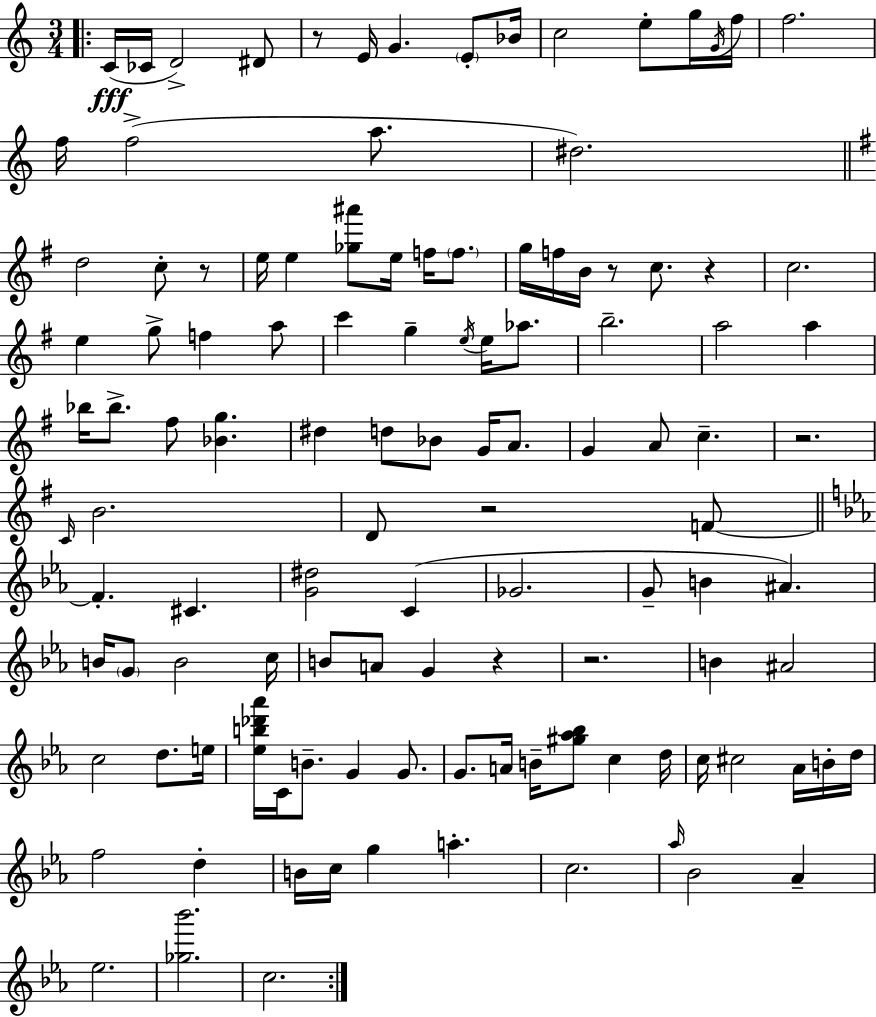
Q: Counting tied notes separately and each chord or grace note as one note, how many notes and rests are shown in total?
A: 116